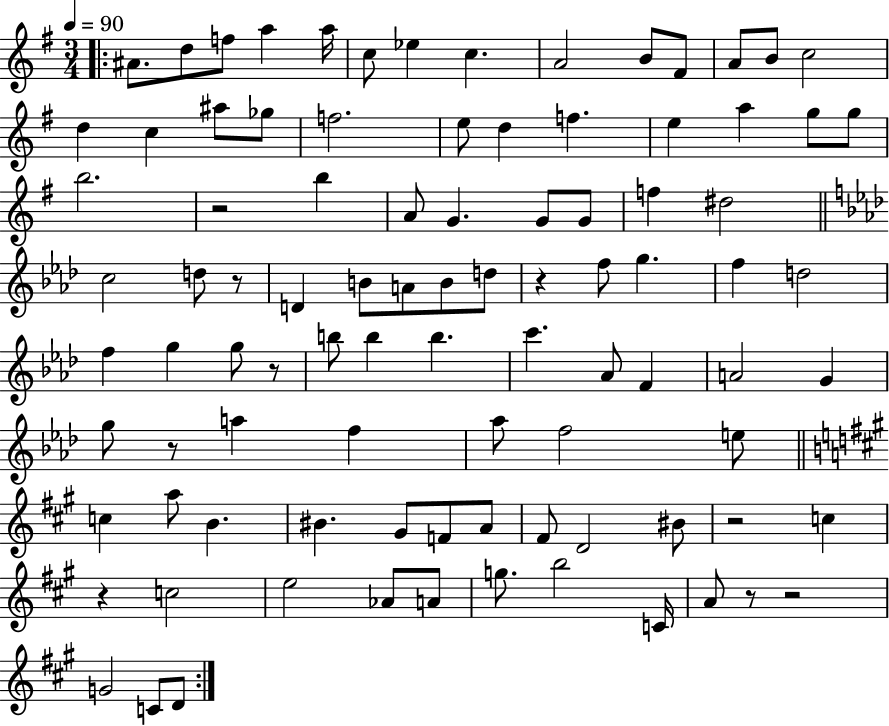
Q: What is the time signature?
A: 3/4